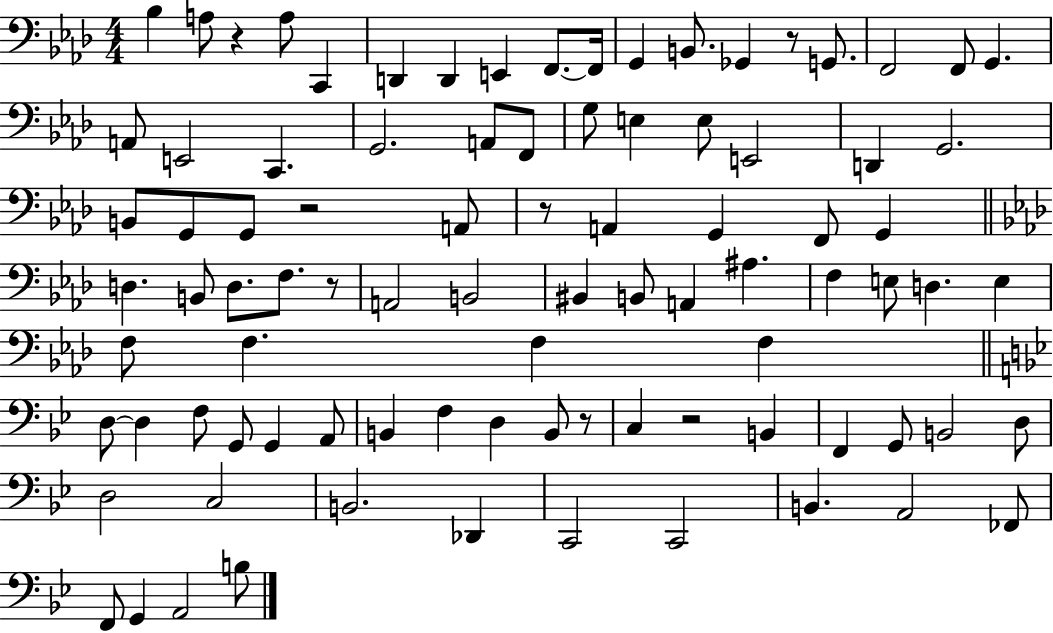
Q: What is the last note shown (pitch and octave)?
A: B3